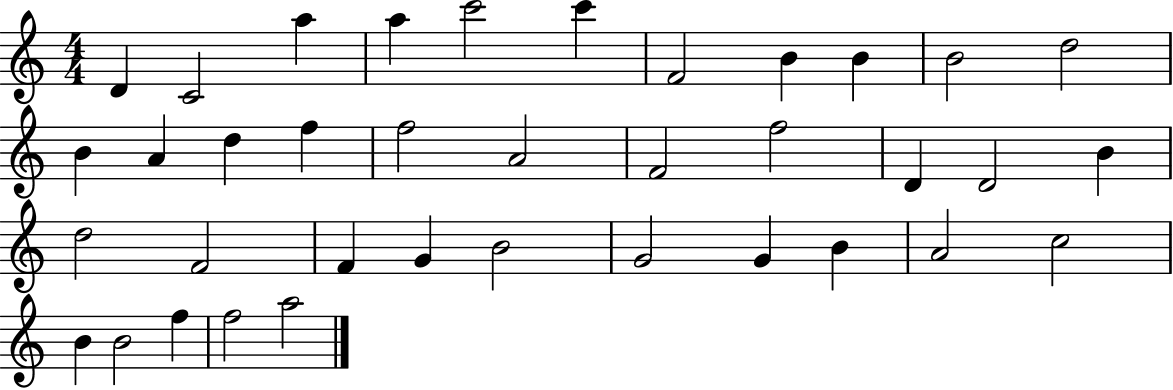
{
  \clef treble
  \numericTimeSignature
  \time 4/4
  \key c \major
  d'4 c'2 a''4 | a''4 c'''2 c'''4 | f'2 b'4 b'4 | b'2 d''2 | \break b'4 a'4 d''4 f''4 | f''2 a'2 | f'2 f''2 | d'4 d'2 b'4 | \break d''2 f'2 | f'4 g'4 b'2 | g'2 g'4 b'4 | a'2 c''2 | \break b'4 b'2 f''4 | f''2 a''2 | \bar "|."
}